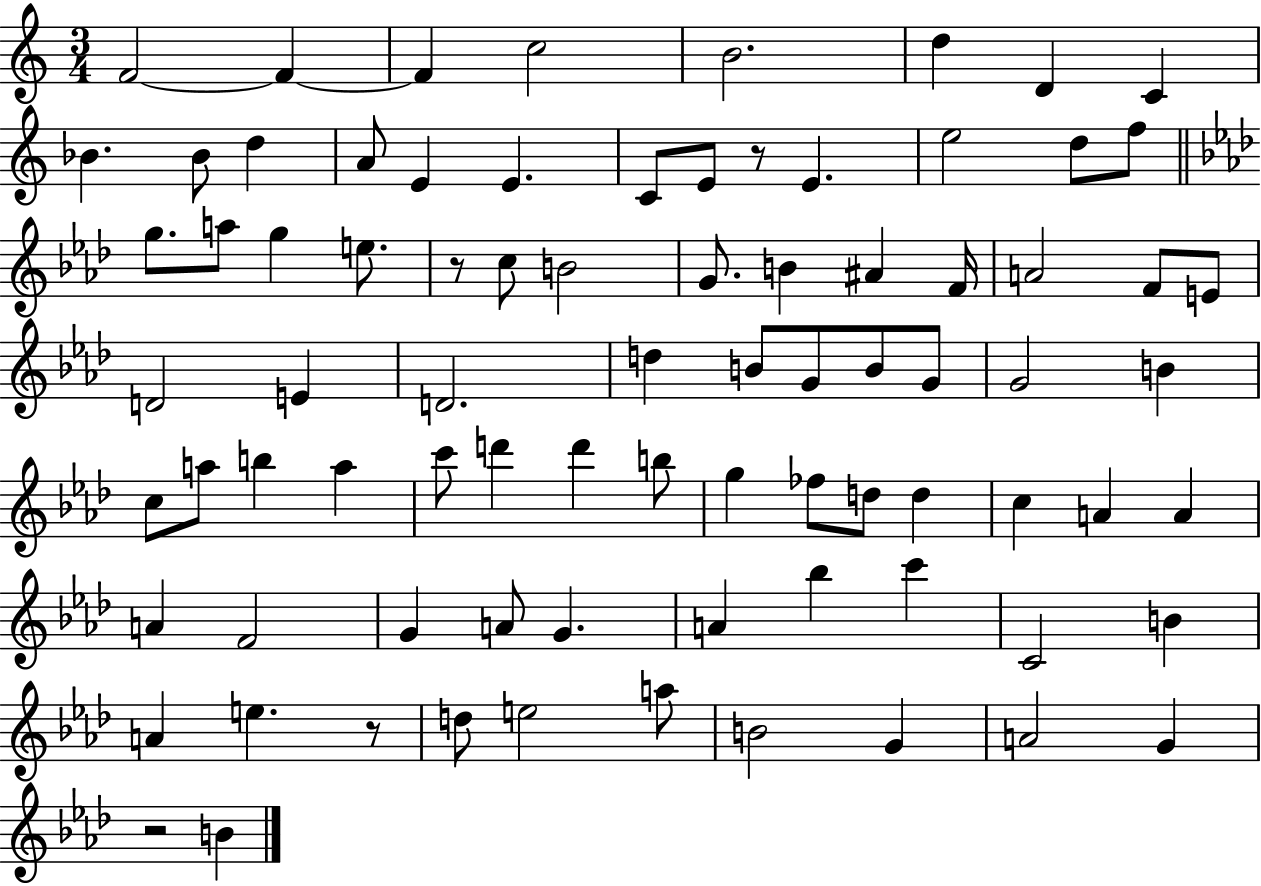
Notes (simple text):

F4/h F4/q F4/q C5/h B4/h. D5/q D4/q C4/q Bb4/q. Bb4/e D5/q A4/e E4/q E4/q. C4/e E4/e R/e E4/q. E5/h D5/e F5/e G5/e. A5/e G5/q E5/e. R/e C5/e B4/h G4/e. B4/q A#4/q F4/s A4/h F4/e E4/e D4/h E4/q D4/h. D5/q B4/e G4/e B4/e G4/e G4/h B4/q C5/e A5/e B5/q A5/q C6/e D6/q D6/q B5/e G5/q Fb5/e D5/e D5/q C5/q A4/q A4/q A4/q F4/h G4/q A4/e G4/q. A4/q Bb5/q C6/q C4/h B4/q A4/q E5/q. R/e D5/e E5/h A5/e B4/h G4/q A4/h G4/q R/h B4/q